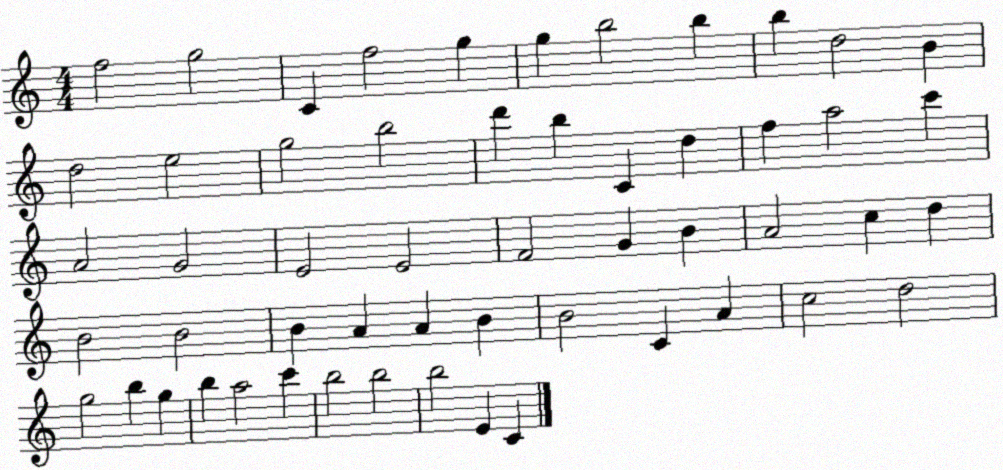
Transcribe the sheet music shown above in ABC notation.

X:1
T:
M:4/4
L:1/8
K:C
f4 g4 | C2 f4 g2 | g2 b4 b2 | b2 d4 B2 |
d4 e4 | g4 b4 | d'2 b2 C2 d2 | f2 a4 c'2 |
A4 G4 | E4 E4 | F4 G2 B2 | A4 c2 d2 |
B4 B4 | B2 A2 A2 B2 | B4 C2 A2 | c4 d4 |
g4 b2 g2 | b2 a4 c'2 | b4 b4 | b4 E2 C2 |]